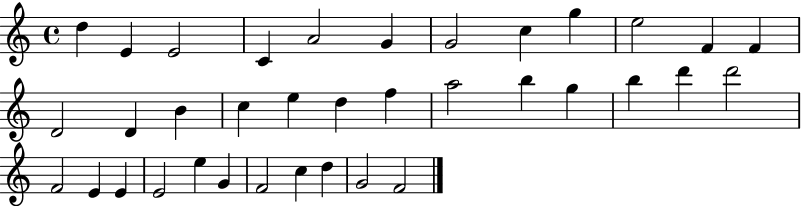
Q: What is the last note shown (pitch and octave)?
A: F4